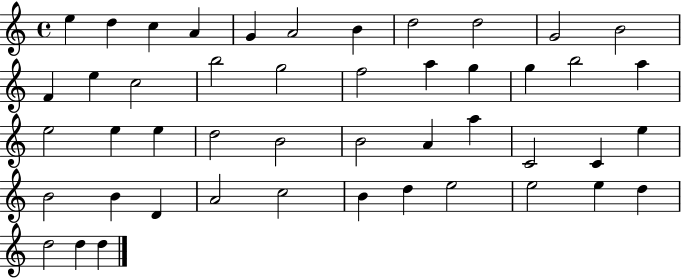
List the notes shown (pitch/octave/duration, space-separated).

E5/q D5/q C5/q A4/q G4/q A4/h B4/q D5/h D5/h G4/h B4/h F4/q E5/q C5/h B5/h G5/h F5/h A5/q G5/q G5/q B5/h A5/q E5/h E5/q E5/q D5/h B4/h B4/h A4/q A5/q C4/h C4/q E5/q B4/h B4/q D4/q A4/h C5/h B4/q D5/q E5/h E5/h E5/q D5/q D5/h D5/q D5/q